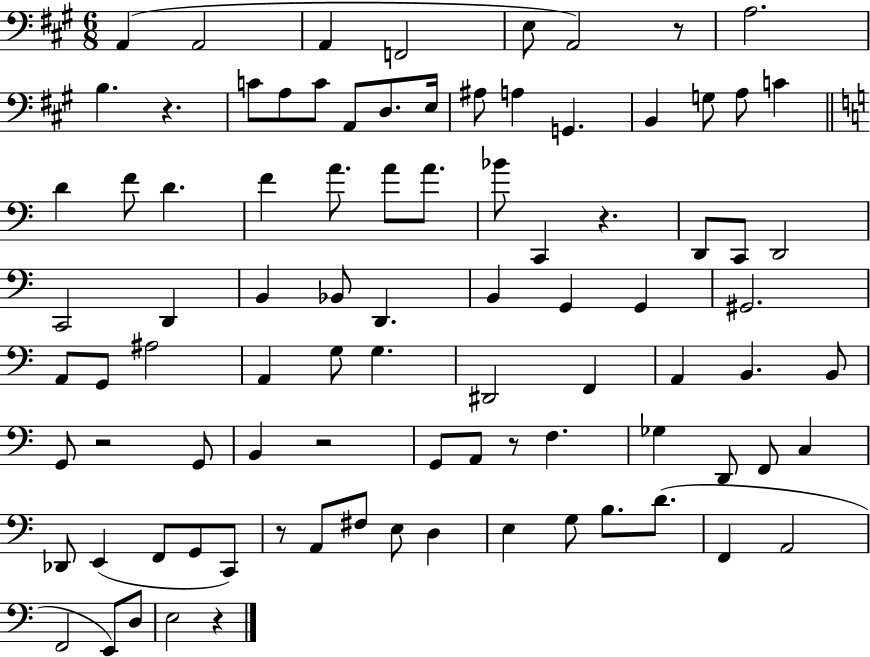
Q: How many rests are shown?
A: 8